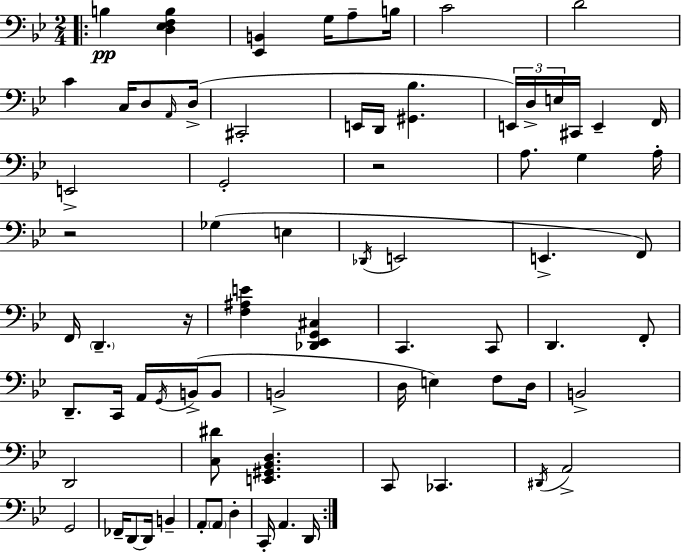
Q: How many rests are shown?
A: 3